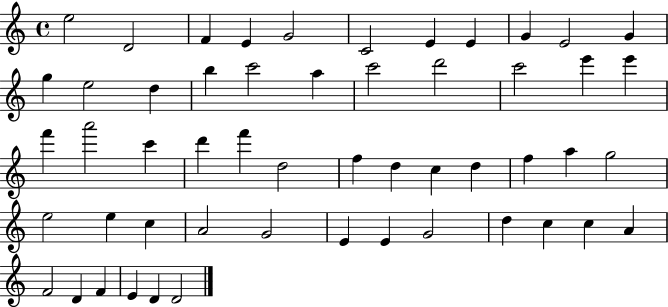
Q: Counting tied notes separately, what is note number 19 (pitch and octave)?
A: D6